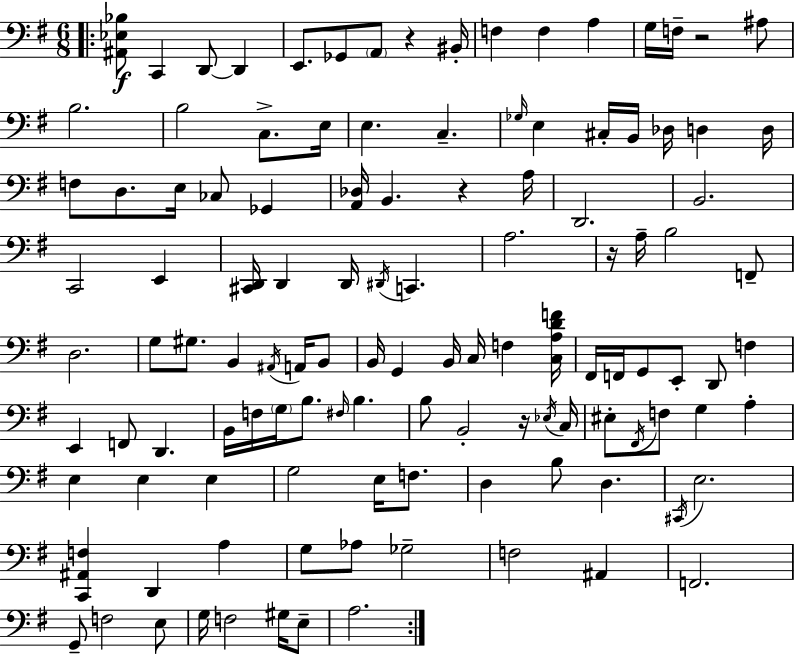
{
  \clef bass
  \numericTimeSignature
  \time 6/8
  \key e \minor
  \repeat volta 2 { \bar ".|:" <ais, ees bes>8\f c,4 d,8~ d,4 | e,8. ges,8 \parenthesize a,8 r4 bis,16-. | f4 f4 a4 | g16 f16-- r2 ais8 | \break b2. | b2 c8.-> e16 | e4. c4.-- | \grace { ges16 } e4 cis16-. b,16 des16 d4 d16 | \break f8 d8. e16 ces8 ges,4 | <a, des>16 b,4. r4 a16 | d,2. | b,2. | \break c,2 e,4 | <cis, d,>16 d,4 d,16 \acciaccatura { dis,16 } c,4. | a2. | r16 a16-- b2 f,8-- | \break d2. | g8 gis8. b,4 \acciaccatura { ais,16 } a,16 b,8 | b,16 g,4 b,16 c16 f4 <c a d' f'>16 | fis,16 f,16 g,8 e,8-. d,8 f4 | \break e,4 f,8 d,4. | b,16 f16 \parenthesize g16 b8. \grace { fis16 } b4. | b8 b,2-. r16 \acciaccatura { ees16 } c16 | eis8-. \acciaccatura { fis,16 } f8 g4 a4-. | \break e4 e4 e4 | g2 e16 f8. | d4 b8 d4. | \acciaccatura { cis,16 } e2. | \break <c, ais, f>4 d,4 a4 | g8 aes8 ges2-- | f2 ais,4 | f,2. | \break g,8-- f2 e8 | g16 f2 gis16 e8-- | a2. | }
}